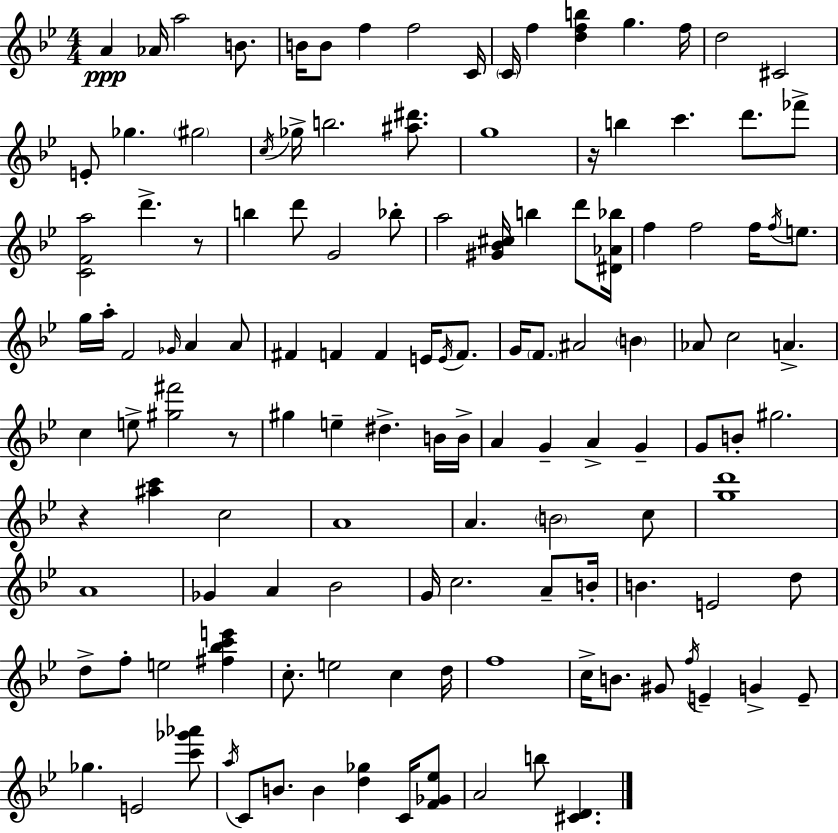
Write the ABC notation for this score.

X:1
T:
M:4/4
L:1/8
K:Gm
!ppp!A2 _A/2 =a4 =B3/2 | =B/2 =B f2 f4 C/2 | C/2 f2 [df=b]2 g3 f/2 | d4 ^C4 |
.=E _g3 ^g4 | {/c/2} !accent!_g/2 =b6 [^a^d']3/2 | g8 | z/2 =b2 c'3 d'3/2 !accent!_f' |
[CFa]4 !accent!d'3 z | =b2 d' G4 ._b | a4 [^GB^c]/2 =b2 d' [^D_A_b]/2 | f2 f4 f/2 {/f/2} =e3/2 |
g/2 .a/2 F4 {_G/2} A2 A | ^F2 =F2 =F2 =E/2 {/=E/2} =F3/2 | G/2 F3/2 ^A4 =B2 | _A c4 !accent!=A3 |
c2 !accent!=e [^g^f']4 z | ^g2 !tenuto!=e2 !accent!^d3 =B/2 !accent!=B/2 | A2 !tenuto!G2 !accent!A2 !tenuto!G2 | G .=B ^g6 |
z2 [^ac']2 c4 | A8 | A3 =B4 c | [gd']8 |
A8 | _G2 A2 B4 | G/2 c6 !tenuto!A .=B/2 | =B3 =E4 d |
!accent!d .f =e4 [^fbc'=e']2 | .c3/2 =e4 c2 d/2 | f8 | !accent!c/2 =B3/2 ^G {/f/2} !tenuto!=E2 !accent!=G2 !tenuto!=E |
_g3 =E4 [c'_g'_a'] | {/a/2} C =B3/2 =B2 [d_g]2 C/2 [F_Ge] | A4 =b [^CD]3 |]